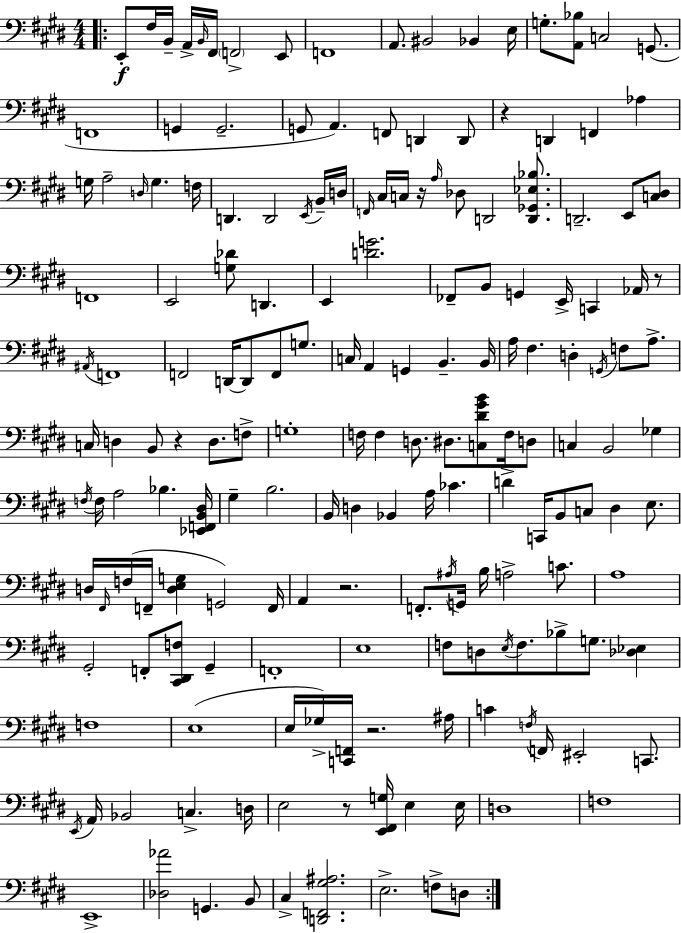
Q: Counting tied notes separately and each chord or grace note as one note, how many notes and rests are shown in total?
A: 178